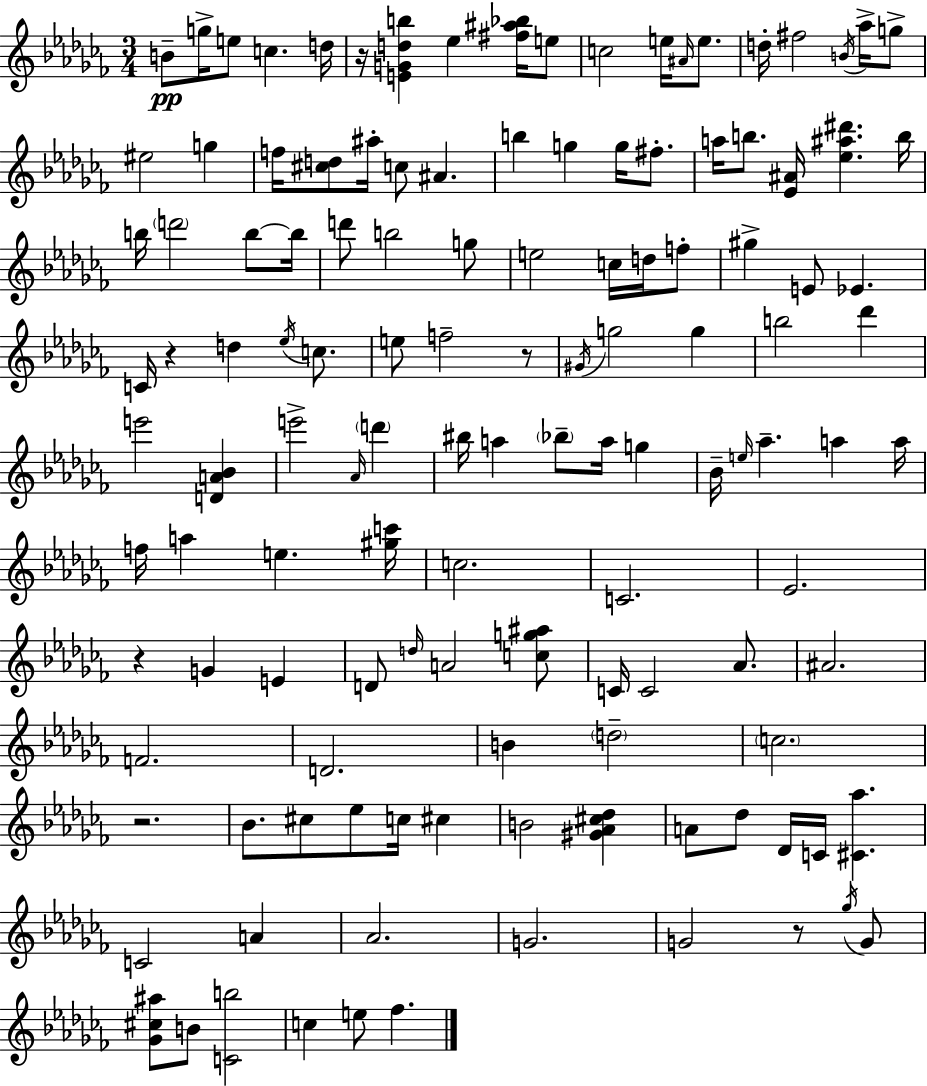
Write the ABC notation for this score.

X:1
T:
M:3/4
L:1/8
K:Abm
!pp!!tenuto!=B !accent!=g/2 =e =c3 =d/2 | z/2 [=E=G=d=b]2 _e2 [^f^a_b]/2 =e | =c4 =e/2 {^A/2} =e3/2 | .=d/2 ^f4 {/=B/2} !accent!a/2 !accent!=g |
^e4 =g2 | =f/2 [^c=d] .^a/2 =c ^A3 | =b2 =g2 =g/2 .^f3/2 | =a/2 =b3/2 [E^A]/2 [e^a^d']3 =b/2 |
=b/2 =d'4 =b- =b/2 | =d' =b4 =g | =e4 =c/2 =d/2 .=f | !accent!^g2 =E _E3 |
=C/2 z2 =d2 {/e/2} =c3/2 | =e !tenuto!=f4 z | {/^G/2} =g4 =g2 | =b4 d'2 |
=e'4 [=D=AB]2 | !accent!=e'4 {A/2} =d'2 | ^b/2 =a2 !tenuto!_b =a/2 =g2 | !tenuto!B/2 {=e/2} !tenuto!a3 =a2 =a/2 |
=f/2 =a2 =e3 [^g=c']/2 | =c6 | =C6 | E6 |
z2 =G2 =E2 | =D {=d/2} =A4 [=c=g^a] | =C/2 =C4 A3/2 | ^A6 |
=F6 | =D6 | =B2 !tenuto!=d4 | =c6 |
z6 | B3/2 ^c e =c/2 ^c2 | =B4 [^GA^cd]2 | =A d D/2 =C/2 [^C_a]3 |
=C4 =A2 | A6 | =G6 | =G4 z {/_g/2} =G |
[G^c^a] =B [=C=b]4 | =c2 =e f3 |]